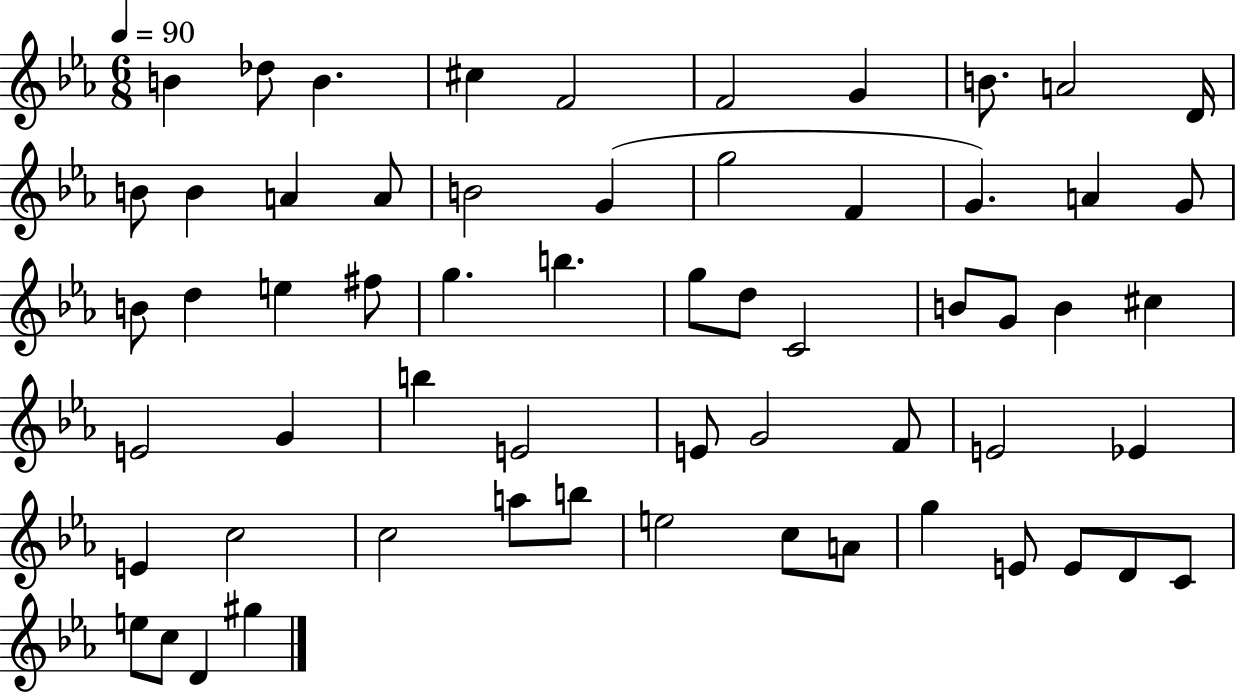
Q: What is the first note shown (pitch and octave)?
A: B4